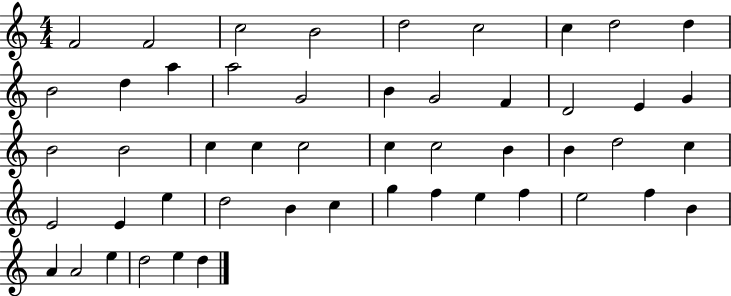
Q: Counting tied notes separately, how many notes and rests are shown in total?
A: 50